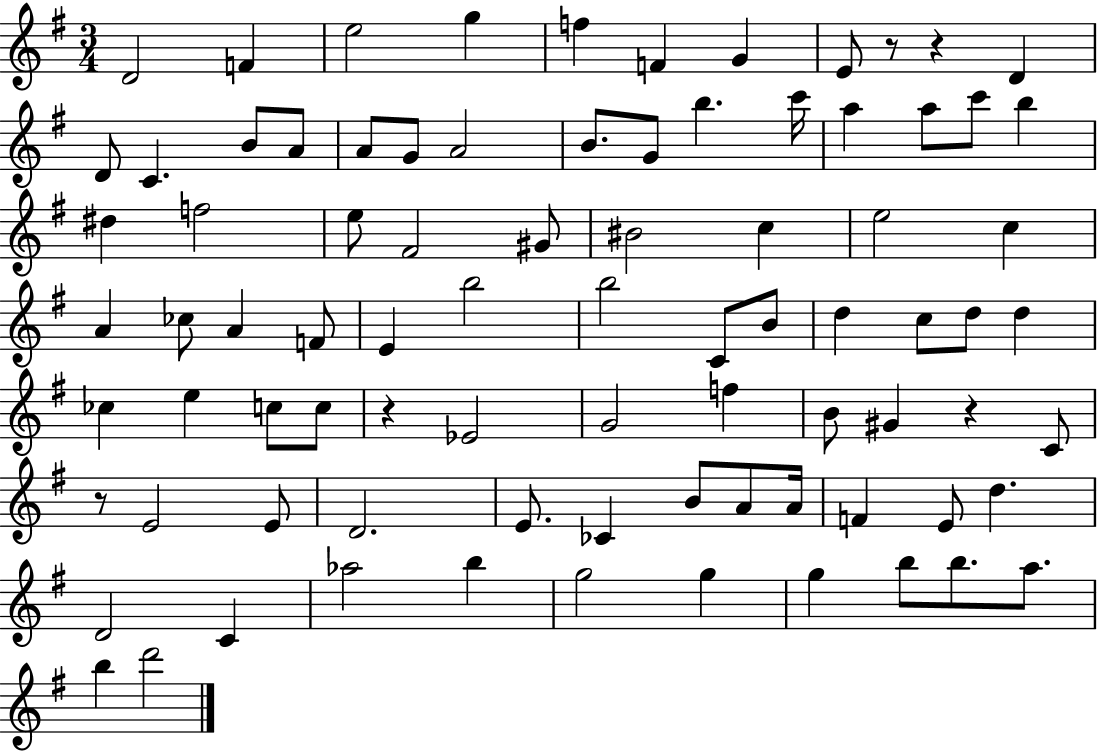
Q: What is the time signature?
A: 3/4